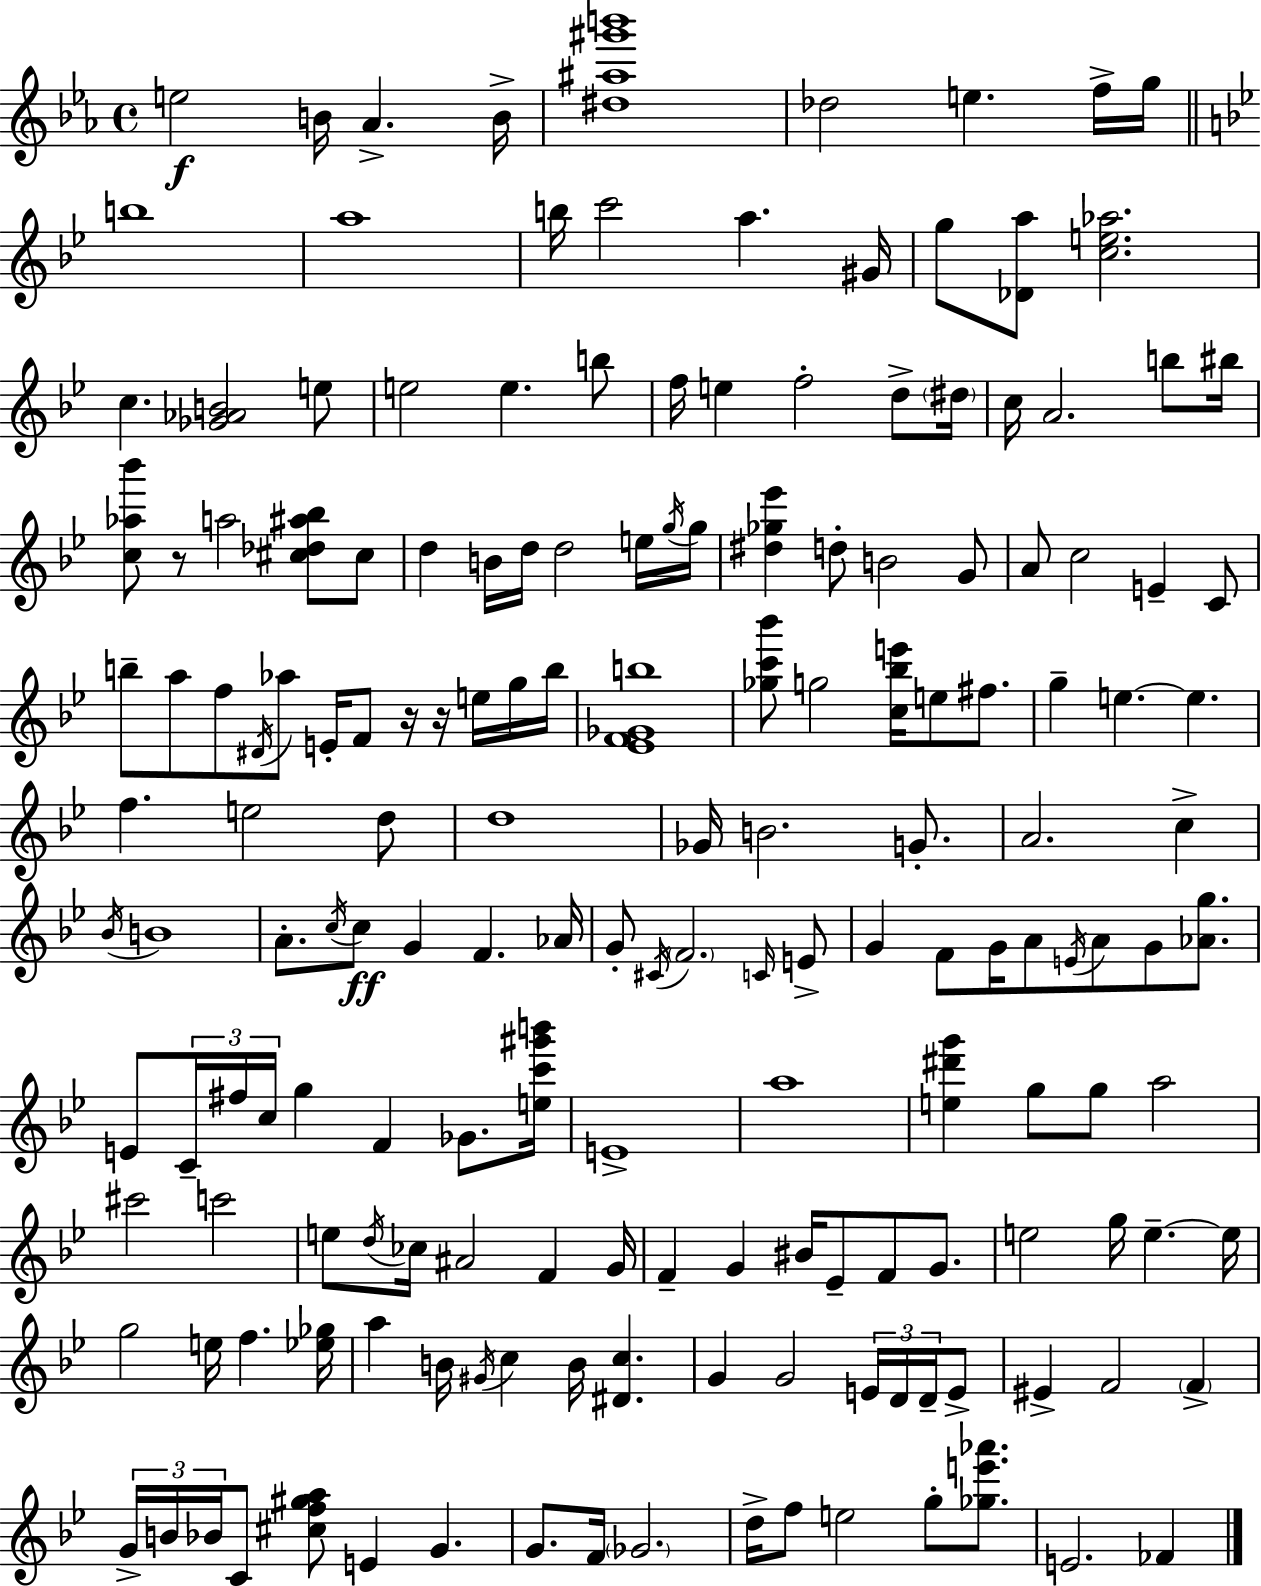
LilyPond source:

{
  \clef treble
  \time 4/4
  \defaultTimeSignature
  \key ees \major
  e''2\f b'16 aes'4.-> b'16-> | <dis'' ais'' gis''' b'''>1 | des''2 e''4. f''16-> g''16 | \bar "||" \break \key bes \major b''1 | a''1 | b''16 c'''2 a''4. gis'16 | g''8 <des' a''>8 <c'' e'' aes''>2. | \break c''4. <ges' aes' b'>2 e''8 | e''2 e''4. b''8 | f''16 e''4 f''2-. d''8-> \parenthesize dis''16 | c''16 a'2. b''8 bis''16 | \break <c'' aes'' bes'''>8 r8 a''2 <cis'' des'' ais'' bes''>8 cis''8 | d''4 b'16 d''16 d''2 e''16 \acciaccatura { g''16 } g''16 | <dis'' ges'' ees'''>4 d''8-. b'2 g'8 | a'8 c''2 e'4-- c'8 | \break b''8-- a''8 f''8 \acciaccatura { dis'16 } aes''8 e'16-. f'8 r16 r16 e''16 g''16 b''16 | <ees' f' ges' b''>1 | <ges'' c''' bes'''>8 g''2 <c'' bes'' e'''>16 e''8 fis''8. | g''4-- e''4.~ e''4. | \break f''4. e''2 d''8 | d''1 | ges'16 b'2. g'8.-. | a'2. c''4-> | \break \acciaccatura { bes'16 } b'1 | a'8.-. \acciaccatura { c''16 }\ff c''8 g'4 f'4. aes'16 | g'8-. \acciaccatura { cis'16 } \parenthesize f'2. \grace { c'16 } e'8-> | g'4 f'8 g'16 a'8 \acciaccatura { e'16 } a'8 g'8 <aes' g''>8. | \break e'8 \tuplet 3/2 { c'16-- fis''16 c''16 } g''4 f'4 ges'8. <e'' c''' gis''' b'''>16 | e'1-> | a''1 | <e'' dis''' g'''>4 g''8 g''8 a''2 | \break cis'''2 c'''2 | e''8 \acciaccatura { d''16 } ces''16 ais'2 f'4 g'16 | f'4-- g'4 bis'16 ees'8-- f'8 g'8. | e''2 g''16 e''4.--~ e''16 | \break g''2 e''16 f''4. <ees'' ges''>16 | a''4 b'16 \acciaccatura { gis'16 } c''4 b'16 <dis' c''>4. | g'4 g'2 \tuplet 3/2 { e'16 d'16 d'16-- } e'8-> | eis'4-> f'2 \parenthesize f'4-> | \break \tuplet 3/2 { g'16-> b'16 bes'16 } c'8 <cis'' f'' gis'' a''>8 e'4 g'4. | g'8. f'16 \parenthesize ges'2. | d''16-> f''8 e''2 g''8-. <ges'' e''' aes'''>8. | e'2. fes'4 | \break \bar "|."
}